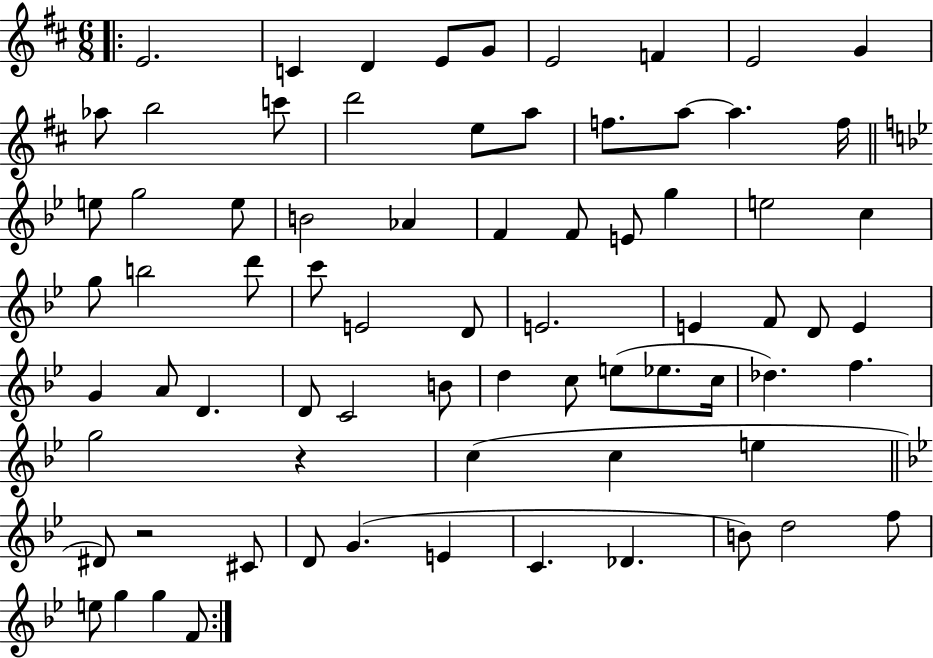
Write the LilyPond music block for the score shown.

{
  \clef treble
  \numericTimeSignature
  \time 6/8
  \key d \major
  \repeat volta 2 { \bar ".|:" e'2. | c'4 d'4 e'8 g'8 | e'2 f'4 | e'2 g'4 | \break aes''8 b''2 c'''8 | d'''2 e''8 a''8 | f''8. a''8~ a''4. f''16 | \bar "||" \break \key g \minor e''8 g''2 e''8 | b'2 aes'4 | f'4 f'8 e'8 g''4 | e''2 c''4 | \break g''8 b''2 d'''8 | c'''8 e'2 d'8 | e'2. | e'4 f'8 d'8 e'4 | \break g'4 a'8 d'4. | d'8 c'2 b'8 | d''4 c''8 e''8( ees''8. c''16 | des''4.) f''4. | \break g''2 r4 | c''4( c''4 e''4 | \bar "||" \break \key g \minor dis'8) r2 cis'8 | d'8 g'4.( e'4 | c'4. des'4. | b'8) d''2 f''8 | \break e''8 g''4 g''4 f'8 | }
}